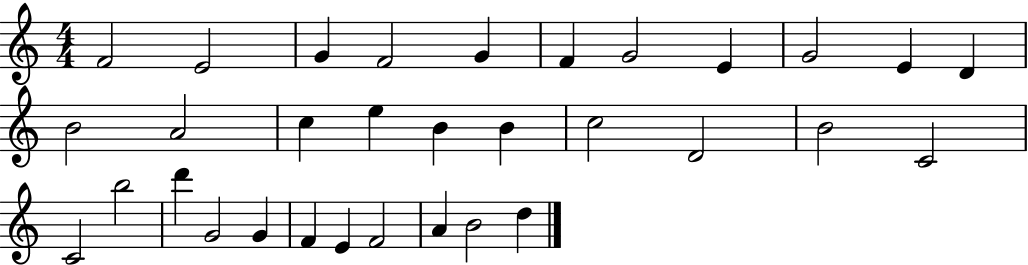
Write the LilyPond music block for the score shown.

{
  \clef treble
  \numericTimeSignature
  \time 4/4
  \key c \major
  f'2 e'2 | g'4 f'2 g'4 | f'4 g'2 e'4 | g'2 e'4 d'4 | \break b'2 a'2 | c''4 e''4 b'4 b'4 | c''2 d'2 | b'2 c'2 | \break c'2 b''2 | d'''4 g'2 g'4 | f'4 e'4 f'2 | a'4 b'2 d''4 | \break \bar "|."
}